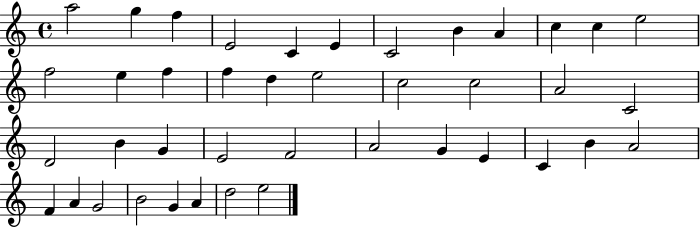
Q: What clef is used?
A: treble